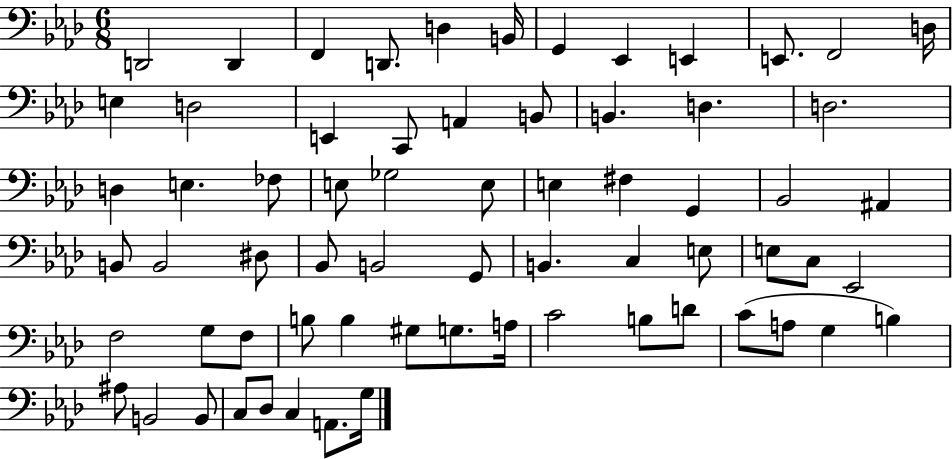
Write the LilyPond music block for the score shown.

{
  \clef bass
  \numericTimeSignature
  \time 6/8
  \key aes \major
  d,2 d,4 | f,4 d,8. d4 b,16 | g,4 ees,4 e,4 | e,8. f,2 d16 | \break e4 d2 | e,4 c,8 a,4 b,8 | b,4. d4. | d2. | \break d4 e4. fes8 | e8 ges2 e8 | e4 fis4 g,4 | bes,2 ais,4 | \break b,8 b,2 dis8 | bes,8 b,2 g,8 | b,4. c4 e8 | e8 c8 ees,2 | \break f2 g8 f8 | b8 b4 gis8 g8. a16 | c'2 b8 d'8 | c'8( a8 g4 b4) | \break ais8 b,2 b,8 | c8 des8 c4 a,8. g16 | \bar "|."
}